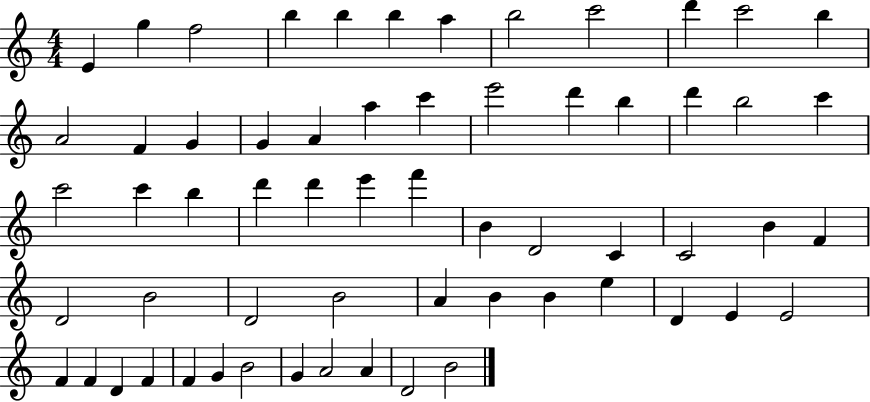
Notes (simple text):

E4/q G5/q F5/h B5/q B5/q B5/q A5/q B5/h C6/h D6/q C6/h B5/q A4/h F4/q G4/q G4/q A4/q A5/q C6/q E6/h D6/q B5/q D6/q B5/h C6/q C6/h C6/q B5/q D6/q D6/q E6/q F6/q B4/q D4/h C4/q C4/h B4/q F4/q D4/h B4/h D4/h B4/h A4/q B4/q B4/q E5/q D4/q E4/q E4/h F4/q F4/q D4/q F4/q F4/q G4/q B4/h G4/q A4/h A4/q D4/h B4/h